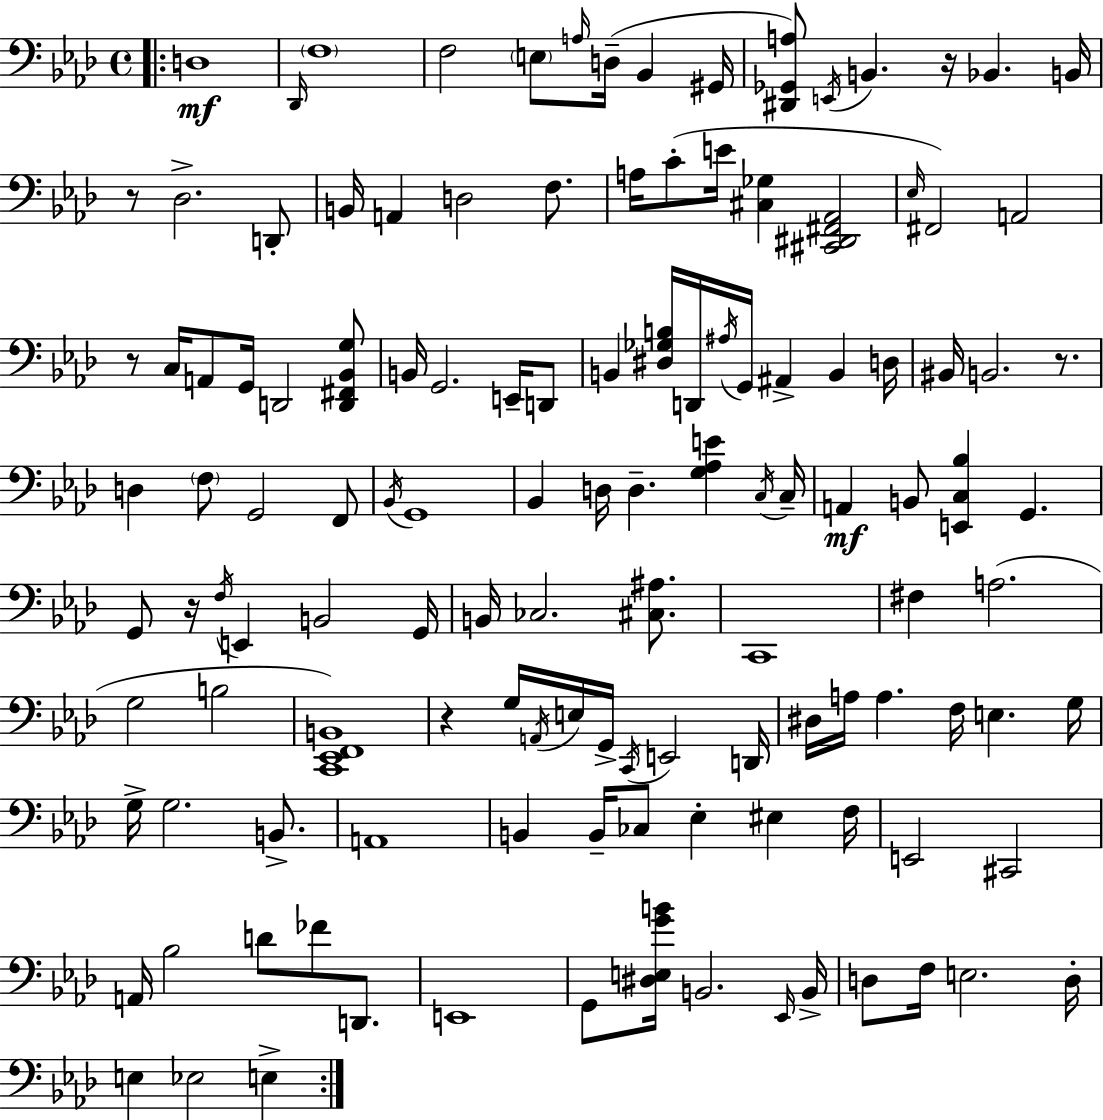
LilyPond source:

{
  \clef bass
  \time 4/4
  \defaultTimeSignature
  \key f \minor
  \repeat volta 2 { \bar ".|:" d1\mf | \grace { des,16 } \parenthesize f1 | f2 \parenthesize e8 \grace { a16 } d16--( bes,4 gis,16 | <dis, ges, a>8) \acciaccatura { e,16 } b,4. r16 bes,4. b,16 | \break r8 des2.-> d,8-. | b,16 a,4 d2 f8. | a16 c'8-.( e'16 <cis ges>4 <cis, dis, fis, aes,>2 | \grace { ees16 }) fis,2 a,2 | \break r8 c16 a,8 g,16 d,2 <d, fis, bes, g>8 | b,16 g,2. e,16-- d,8 | b,4 <dis ges b>16 d,16 \acciaccatura { ais16 } g,16 ais,4-> b,4 d16 | bis,16 b,2. r8. | \break d4 \parenthesize f8 g,2 f,8 | \acciaccatura { bes,16 } g,1 | bes,4 d16 d4.-- <g aes e'>4 \acciaccatura { c16 } c16-- | a,4\mf b,8 <e, c bes>4 g,4. | \break g,8 r16 \acciaccatura { f16 } e,4 b,2 g,16 | b,16 ces2. <cis ais>8. | c,1 | fis4 a2.( | \break g2 b2 | <c, ees, f, b,>1) | r4 g16 \acciaccatura { a,16 } e16 g,16-> \acciaccatura { c,16 } e,2 d,16 | dis16 a16 a4. f16 e4. g16 | \break g16-> g2. b,8.-> | a,1 | b,4 b,16-- ces8 ees4-. eis4 f16 | e,2 cis,2 | \break a,16 bes2 d'8 fes'8 d,8. | e,1 | g,8 <dis e g' b'>16 b,2. \grace { ees,16 } b,16-> | d8 f16 e2. d16-. | \break e4 ees2 e4-> | }
}